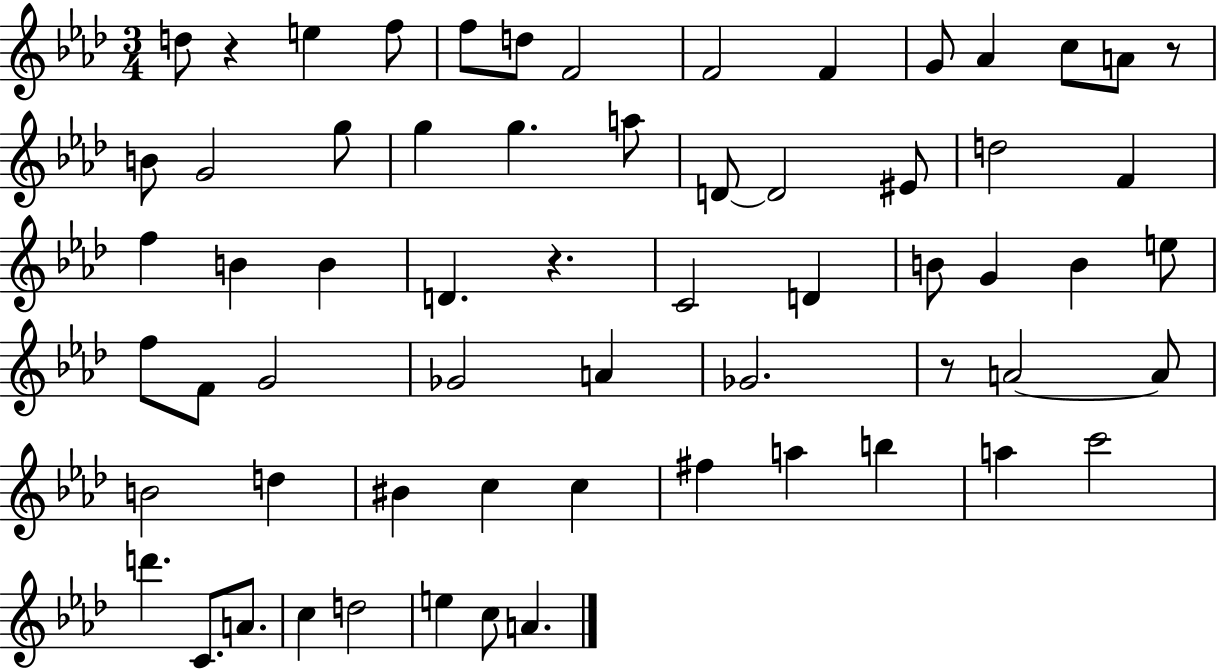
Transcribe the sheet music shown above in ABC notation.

X:1
T:
M:3/4
L:1/8
K:Ab
=d z2 =e2 f | f =d F4 | F4 F2 | G A2 c =A z |
=B G4 g | g2 g3 =a | =D- =D4 ^E | =d4 F2 |
f2 =B2 =B2 | =D3 z3 | C4 =D2 | =B G2 =B2 =e |
f F G4 | _G4 =A2 | _G6 | z =A4- =A |
=B4 =d2 | ^B2 c2 c2 | ^f2 =a2 =b2 | =a2 c'4 |
=d'3 C3/2 =A3/2 | c2 =d4 | =e2 c =A3 |]